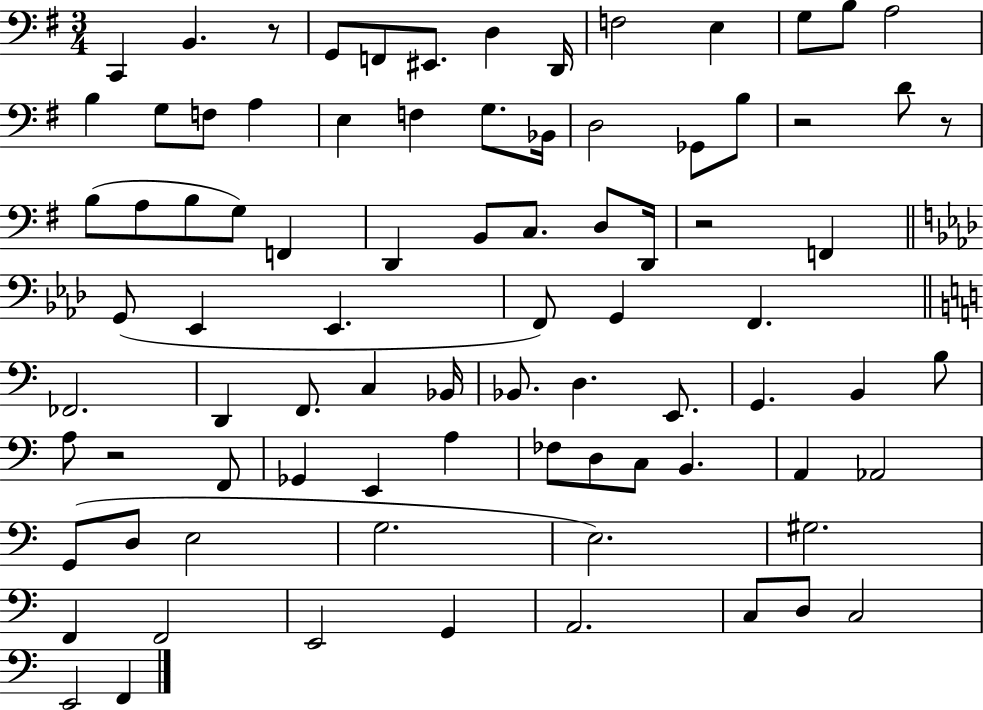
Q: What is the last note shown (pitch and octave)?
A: F2